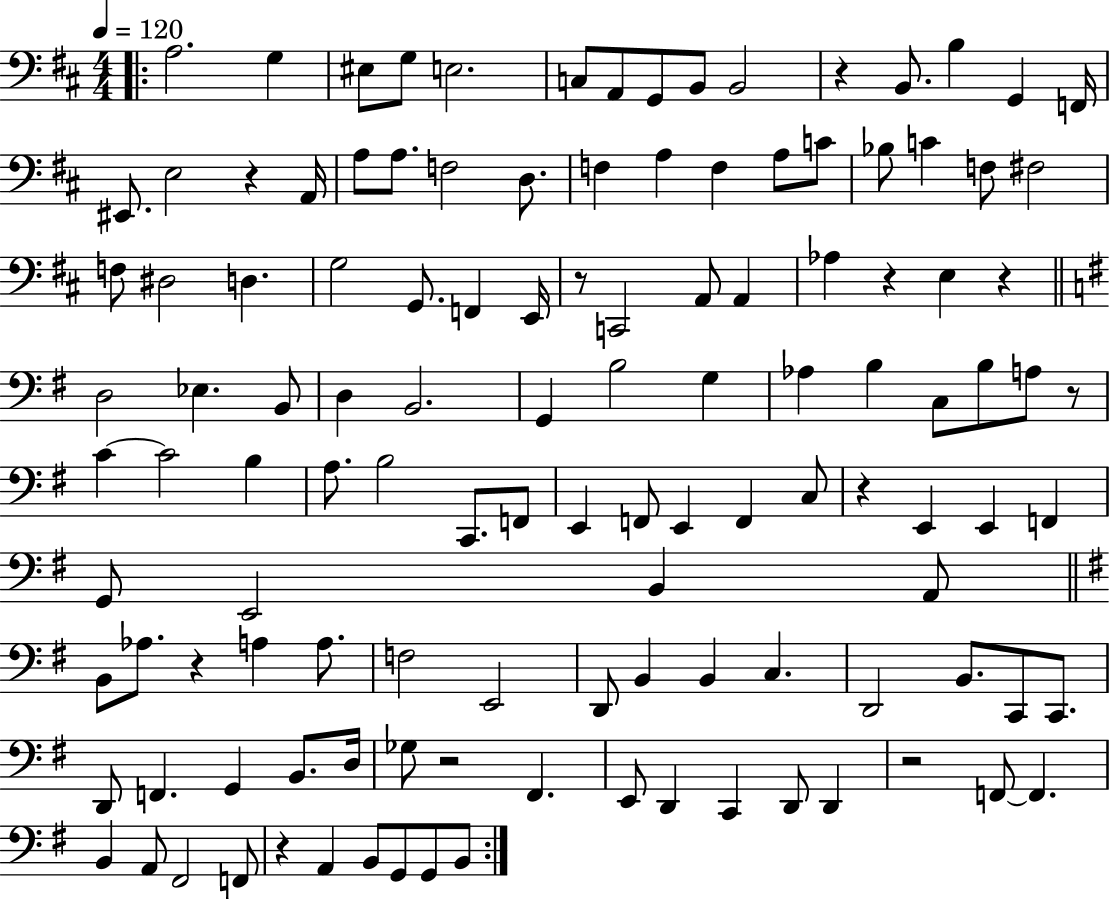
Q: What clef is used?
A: bass